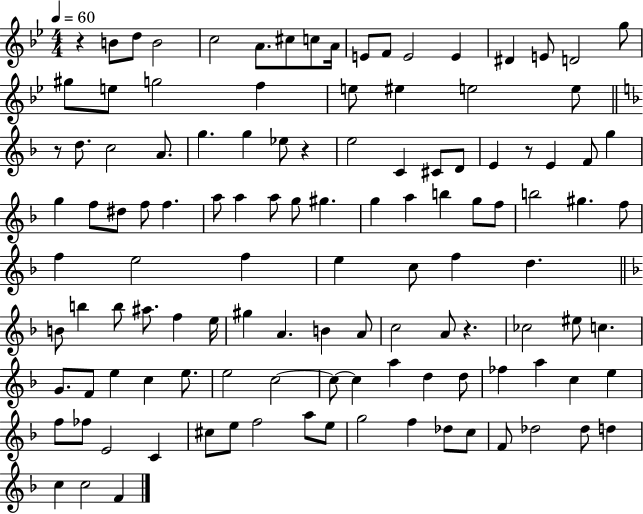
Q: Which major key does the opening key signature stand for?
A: Bb major